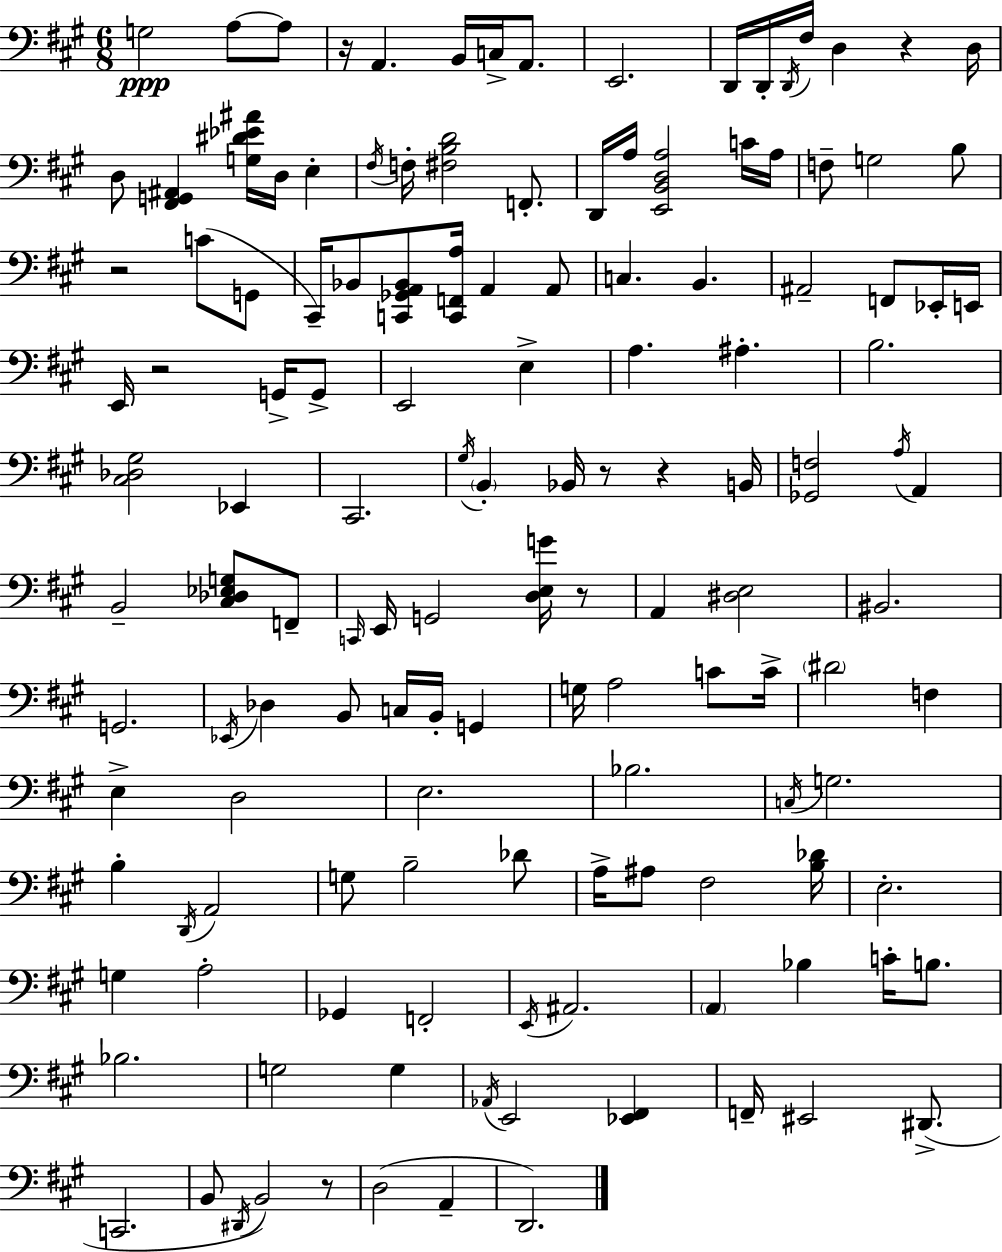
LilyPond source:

{
  \clef bass
  \numericTimeSignature
  \time 6/8
  \key a \major
  g2\ppp a8~ a8 | r16 a,4. b,16 c16-> a,8. | e,2. | d,16 d,16-. \acciaccatura { d,16 } fis16 d4 r4 d16 | \break d8 <fis, g, ais,>4 <g dis' ees' ais'>16 d16 e4-. | \acciaccatura { fis16 } f16-. <fis b d'>2 f,8.-. | d,16 a16 <e, b, d a>2 c'16 a16 | f8-- g2 b8 | \break r2 c'8( g,8 | cis,16--) bes,8 <c, ges, a, bes,>8 <c, f, a>16 a,4 a,8 | c4. b,4. | ais,2-- f,8 ees,16-. e,16 | \break e,16 r2 g,16-> g,8-> | e,2 e4-> | a4. ais4.-. | b2. | \break <cis des gis>2 ees,4 | cis,2. | \acciaccatura { gis16 } \parenthesize b,4-. bes,16 r8 r4 b,16 | <ges, f>2 \acciaccatura { a16 } a,4 | \break b,2-- <cis des ees g>8 f,8-- | \grace { c,16 } e,16 g,2 <d e g'>16 r8 | a,4 <dis e>2 | bis,2. | \break g,2. | \acciaccatura { ees,16 } des4 b,8 c16 b,16-. g,4 | g16 a2 c'8 c'16-> | \parenthesize dis'2 f4 | \break e4-> d2 | e2. | bes2. | \acciaccatura { c16 } g2. | \break b4-. \acciaccatura { d,16 } a,2 | g8 b2-- des'8 | a16-> ais8 fis2 <b des'>16 | e2.-. | \break g4 a2-. | ges,4 f,2-. | \acciaccatura { e,16 } ais,2. | \parenthesize a,4 bes4 c'16-. b8. | \break bes2. | g2 g4 | \acciaccatura { aes,16 } e,2 <ees, fis,>4 | f,16-- eis,2 dis,8.->( | \break c,2. | b,8 \acciaccatura { dis,16 }) b,2 r8 | d2( a,4-- | d,2.) | \break \bar "|."
}